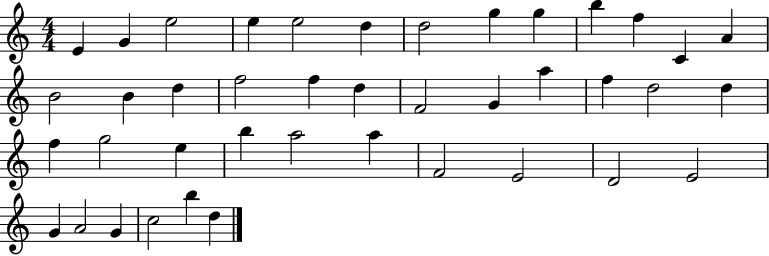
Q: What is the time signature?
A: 4/4